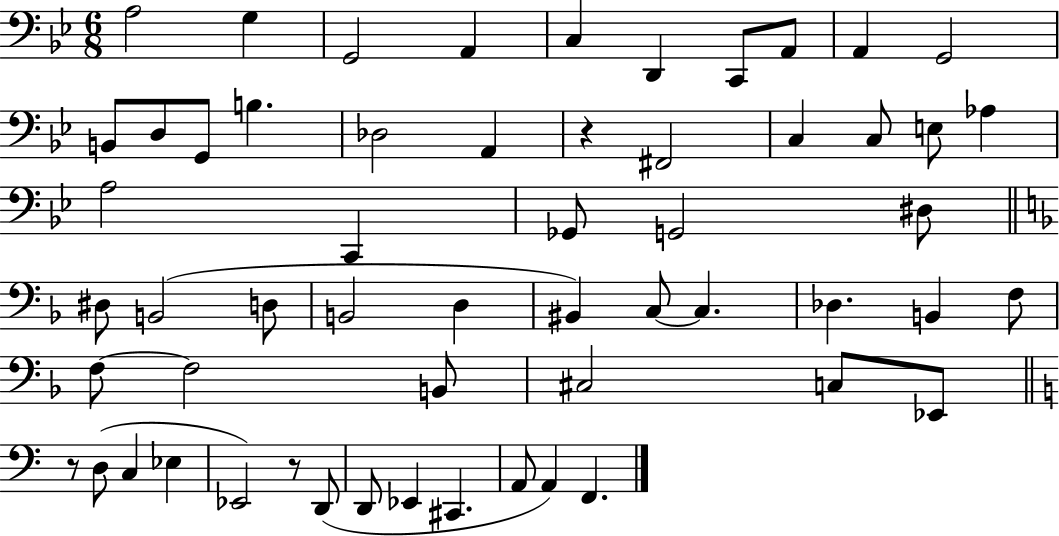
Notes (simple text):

A3/h G3/q G2/h A2/q C3/q D2/q C2/e A2/e A2/q G2/h B2/e D3/e G2/e B3/q. Db3/h A2/q R/q F#2/h C3/q C3/e E3/e Ab3/q A3/h C2/q Gb2/e G2/h D#3/e D#3/e B2/h D3/e B2/h D3/q B#2/q C3/e C3/q. Db3/q. B2/q F3/e F3/e F3/h B2/e C#3/h C3/e Eb2/e R/e D3/e C3/q Eb3/q Eb2/h R/e D2/e D2/e Eb2/q C#2/q. A2/e A2/q F2/q.